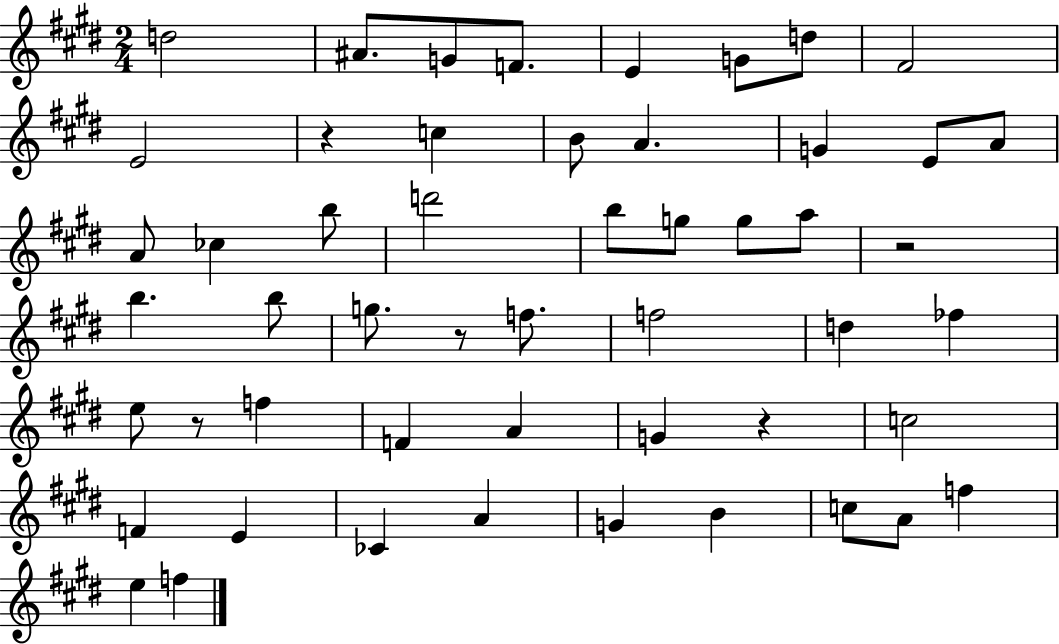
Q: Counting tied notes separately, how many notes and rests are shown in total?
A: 52